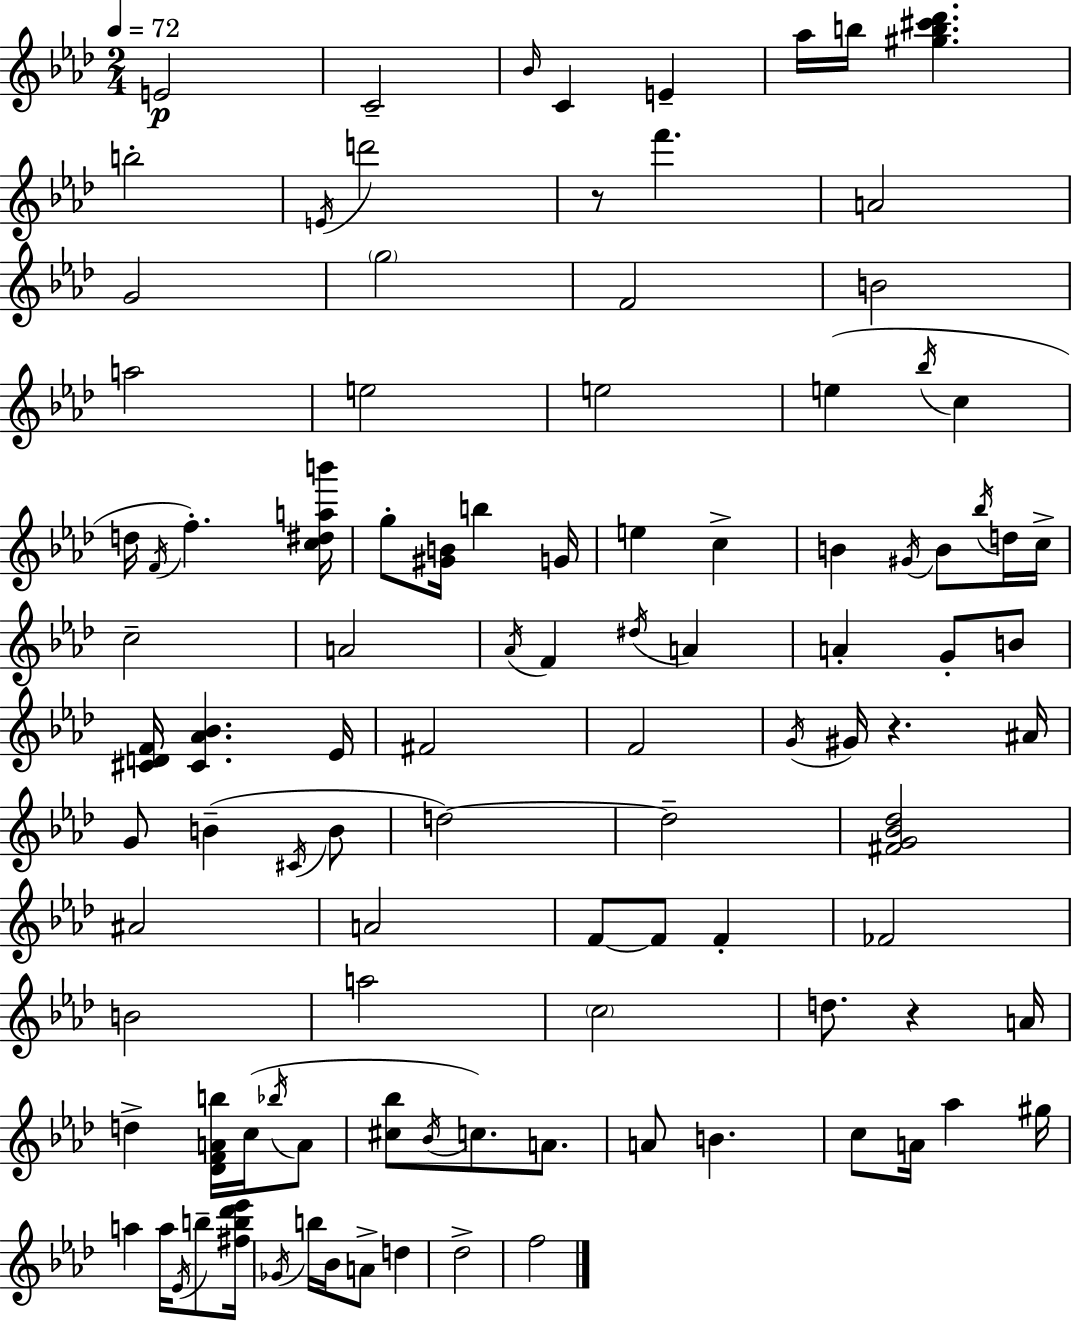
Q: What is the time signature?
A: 2/4